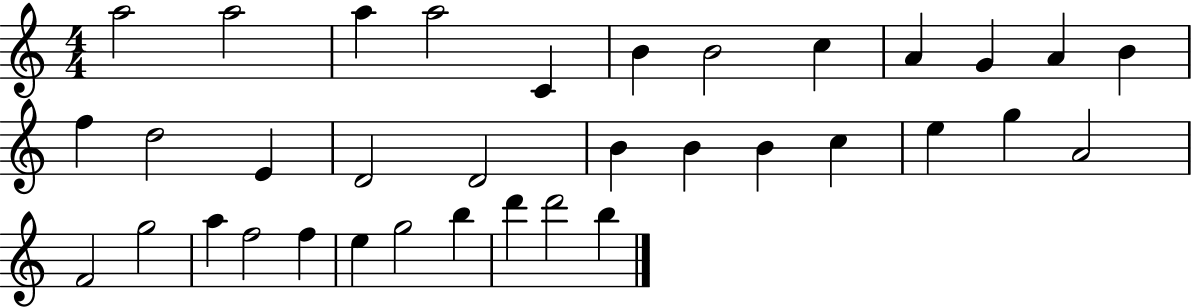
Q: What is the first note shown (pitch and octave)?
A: A5